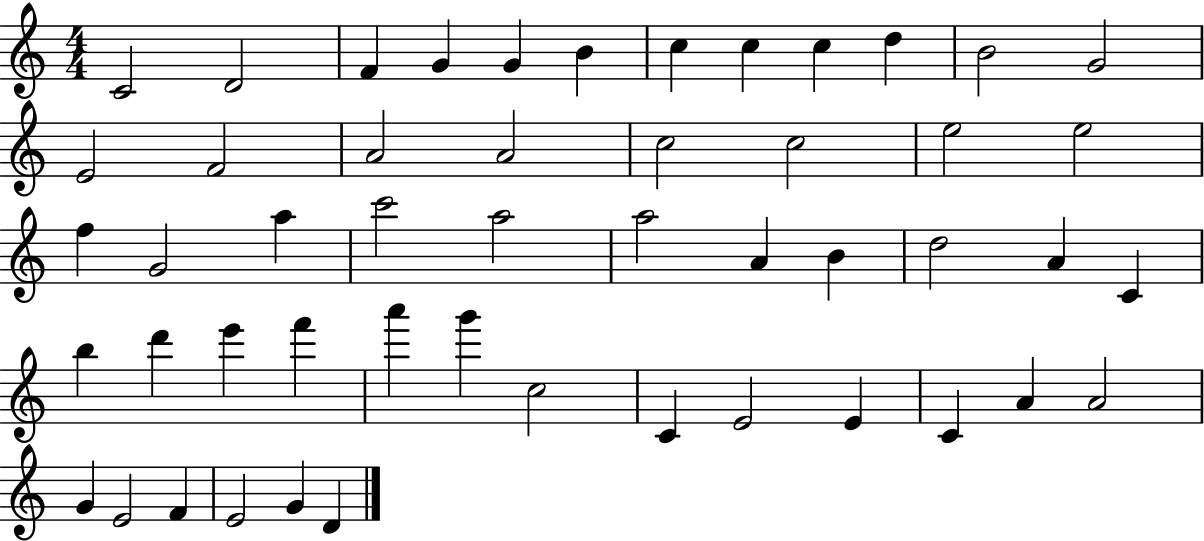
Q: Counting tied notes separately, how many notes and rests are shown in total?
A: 50